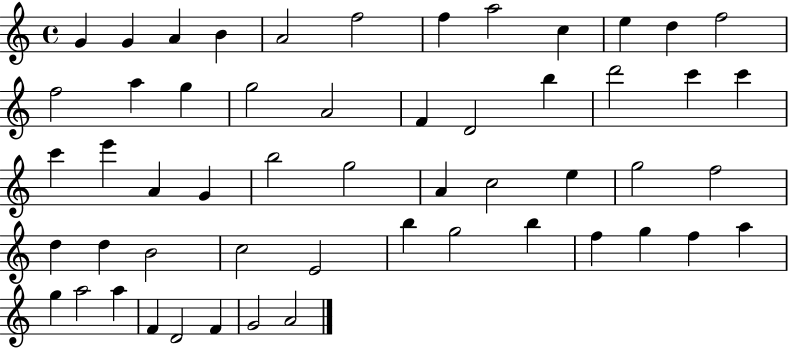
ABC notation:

X:1
T:
M:C
L:1/8
K:C
G2 G2 A2 B2 | A4 f4 | f2 a4 c2 | e2 d2 f4 |
f4 a2 g2 | g4 A4 | F2 D4 b2 | d'4 c'2 c'2 |
c'2 e'2 A2 G2 | b4 g4 | A2 c4 e2 | g4 f4 |
d2 d2 B4 | c4 E4 | b2 g4 b2 | f2 g2 f2 a2 |
g2 a4 a2 | F2 D4 F2 | G4 A4 |]